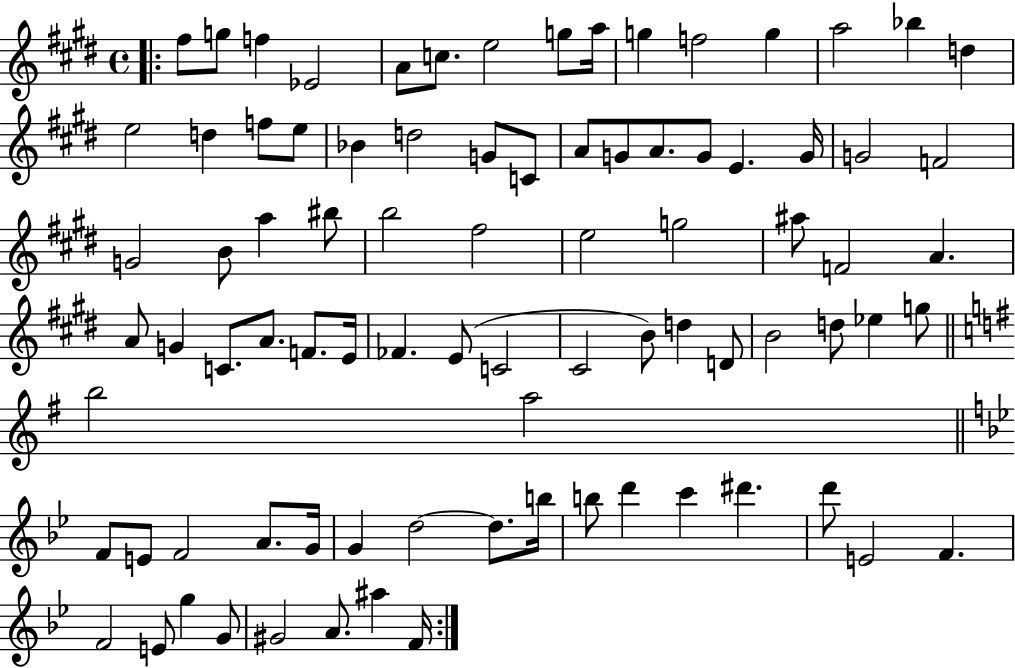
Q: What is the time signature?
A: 4/4